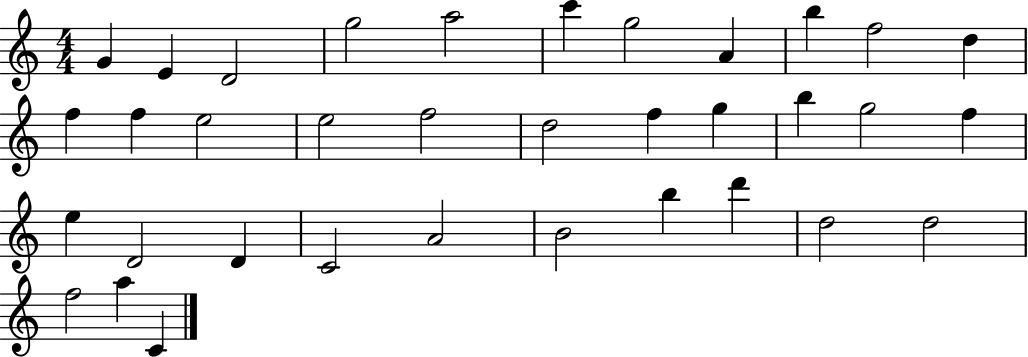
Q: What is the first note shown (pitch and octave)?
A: G4